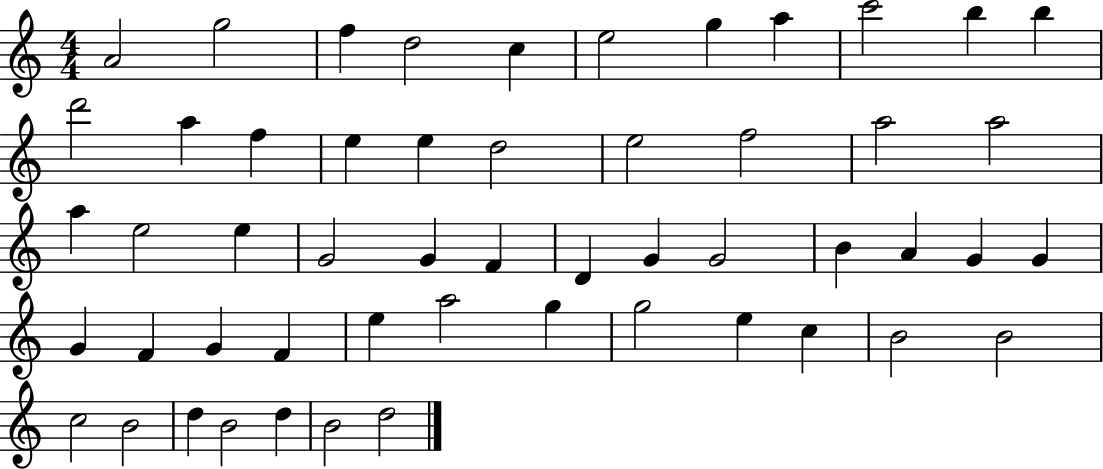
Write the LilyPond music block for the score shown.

{
  \clef treble
  \numericTimeSignature
  \time 4/4
  \key c \major
  a'2 g''2 | f''4 d''2 c''4 | e''2 g''4 a''4 | c'''2 b''4 b''4 | \break d'''2 a''4 f''4 | e''4 e''4 d''2 | e''2 f''2 | a''2 a''2 | \break a''4 e''2 e''4 | g'2 g'4 f'4 | d'4 g'4 g'2 | b'4 a'4 g'4 g'4 | \break g'4 f'4 g'4 f'4 | e''4 a''2 g''4 | g''2 e''4 c''4 | b'2 b'2 | \break c''2 b'2 | d''4 b'2 d''4 | b'2 d''2 | \bar "|."
}